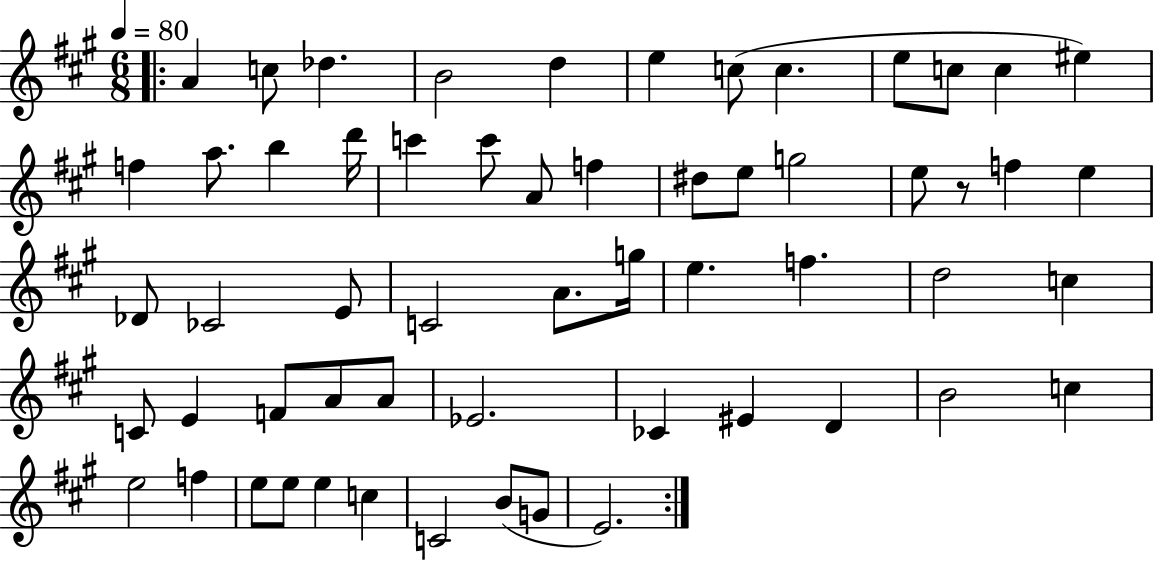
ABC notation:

X:1
T:
M:6/8
L:1/8
Q:1/4=80
K:A
|: A2 =c _d3 | B4 d2 | e2 (=c =c3 | e =c =c2 ^e2) |
=f2 a3/2 b2 d'/2 | =c'2 =c' A =f2 | ^d e =g4 | e z =f2 e2 |
_D _C4 E | =C4 A3/2 =g/2 | e3 =f3 | d4 =c2 |
=C E2 =F A A | _E6 | _C2 ^E2 D2 | B4 =c2 |
e4 =f2 | e e e2 =c2 | =C4 (B =G | E6) :|